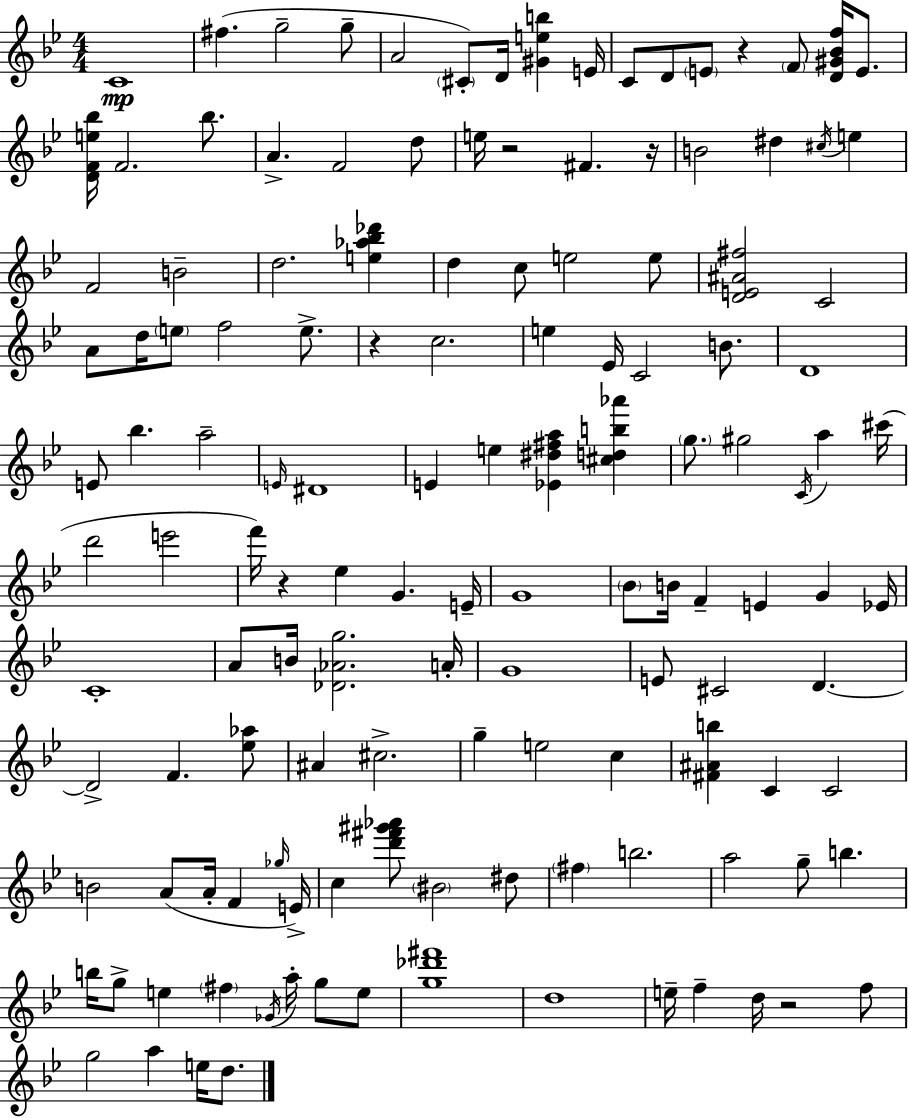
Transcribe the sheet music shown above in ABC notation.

X:1
T:
M:4/4
L:1/8
K:Gm
!mp!C8 | (^f3 !tenuto!g4 !tenuto!g | A4 .^C) D/2 [^G=e=b]2 =E/2 | C D =E z2 F [D^GBf]/2 =E3/2 |
[DF=eb]/2 F6 b3/2 | !accent!A3 F4 d | =e/2 z4 ^F3 z/2 | =B4 ^d2 {/^c/2} =e2 |
F4 !tenuto!=B4 | d6 [=e_ab_d']2 | d2 c =e4 =e | [D=E^A^f]4 C4 |
A d/2 =e f4 !accent!=e3/2 | z2 c6 | =e2 _E/2 C4 =B3/2 | D8 |
=E b3 !tenuto!a4 | {=E/2} ^D8 | =E2 =e2 [_E^d^fa]2 [^c=d=b_a']2 | g3/2 ^g4 {/C/2} a2 (^c'/2 |
d'4 =e'4 | f'/2) z2 e2 G3 !tenuto!=E/2 | G8 | B =B/2 !tenuto!F2 =E2 G2 _E/2 |
.C8 | A =B/2 [_D_Ag]6 .=A/2 | G8 | =E ^C4 D3- |
!accent!D4 F3 [e_a] | ^A2 !accent!^c6 | !tenuto!g2 =e4 c2 | [^F^A=b]2 C2 C4 |
=B4 (A .A/2 F2 {_g/2} !accent!=E/2) | c2 [d'^f'^g'_a'] ^B4 ^d | ^f2 =b6 | a4 !tenuto!g =b3 |
=b/2 !accent!g =e2 ^f2 {/_G/2} .a/2 =g =e | [g_d'^f']8 | d8 | !tenuto!=e/2 !tenuto!f2 d/2 z4 f |
g4 a2 =e/2 d3/2 |]